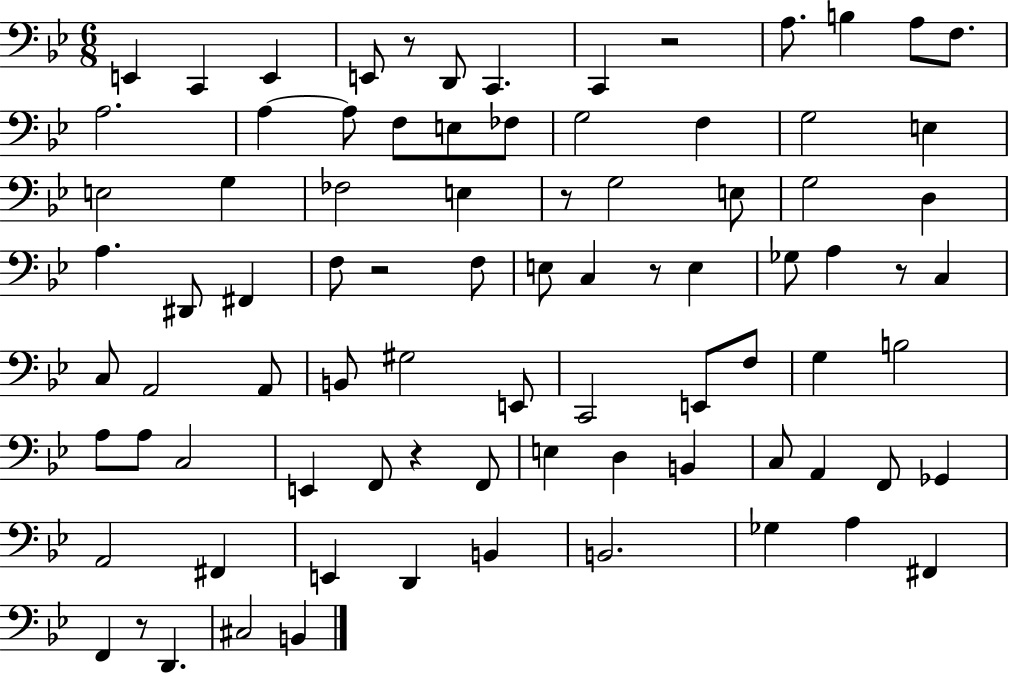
X:1
T:
M:6/8
L:1/8
K:Bb clef=bass
=E,,2 C,,2 =E,,2 | =E,, z D,, C,,3 | C,,2 z4 | A,3/2 =B,2 A, F,3/2 |
A,6 | A,2- A, F, =E, _F, | G,4 F,2 | G,4 =E,2 |
=E,4 G,2 | _F,4 =E,2 | z G,4 =E, | G,4 D,2 |
A,3 ^D,, ^F,,2 | F, z4 F, | =E, C,2 z =E,2 | _G, A,2 z C,2 |
C, A,,4 A,, | =B,, ^G,4 =E,, | C,,4 =E,, F, | G,2 =B,4 |
A, A, C,4 | =E,,2 F,, z2 F,, | =E,2 D,2 =B,,2 | C, A,,2 F,, _G,,2 |
A,,4 ^F,,2 | =E,,2 D,,2 =B,,2 | =B,,6 | _G,2 A,2 ^F,,2 |
F,,2 z D,,3 | ^C,4 =B,,2 |]